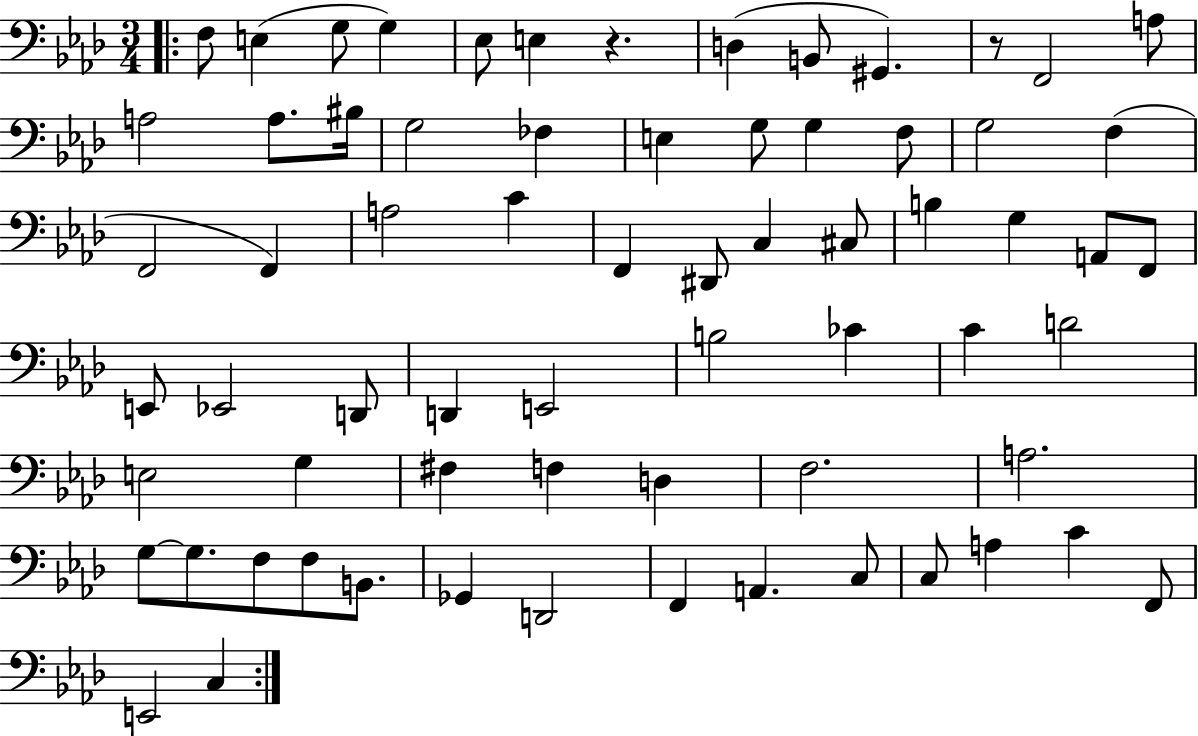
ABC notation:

X:1
T:
M:3/4
L:1/8
K:Ab clef=bass
|: F, (=E,2 G, G,2) | E, =E,2 z3 | (=D,2 =B,, ^G,,3) | z F,,4 =A, |
=A,4 =A,3/2 ^B,/2 | G,4 _F,2 | =E,2 G, G,2 F, | G,4 (F,2 |
F,,4 F,,2) | =A,4 C2 | F,,2 ^D,, C,2 ^C, | =B,2 G,2 =A,, F,, |
=E,, _E,,4 =D,, | =D,,2 =E,,4 | =B,4 _C2 | C2 =D4 |
=E,4 G,2 | ^F,2 =F,2 =D,2 | F,6 | =A,6 |
G,- G,3/2 F, F, =B,,3/2 | _G,,2 =D,,4 | F,,2 =A,,3 C, | C, =A,2 C2 F,, |
=E,,4 C,2 :|